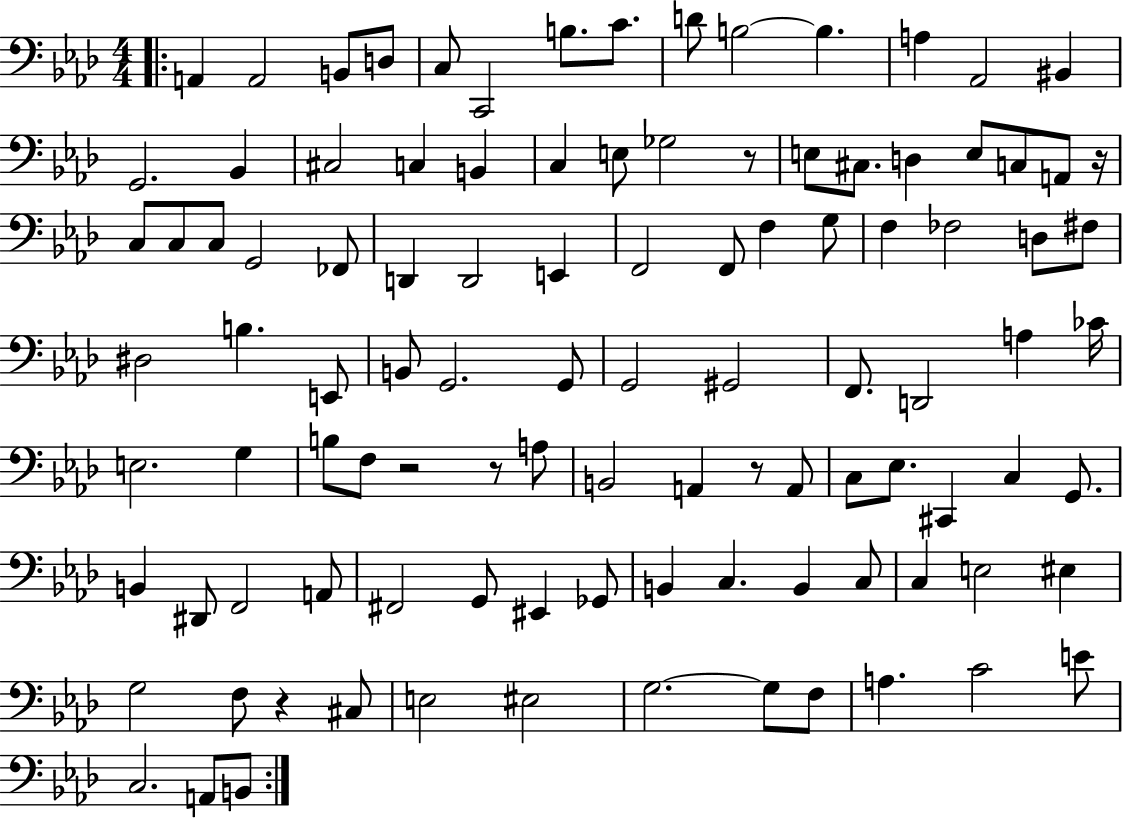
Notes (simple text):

A2/q A2/h B2/e D3/e C3/e C2/h B3/e. C4/e. D4/e B3/h B3/q. A3/q Ab2/h B#2/q G2/h. Bb2/q C#3/h C3/q B2/q C3/q E3/e Gb3/h R/e E3/e C#3/e. D3/q E3/e C3/e A2/e R/s C3/e C3/e C3/e G2/h Fb2/e D2/q D2/h E2/q F2/h F2/e F3/q G3/e F3/q Fb3/h D3/e F#3/e D#3/h B3/q. E2/e B2/e G2/h. G2/e G2/h G#2/h F2/e. D2/h A3/q Cb4/s E3/h. G3/q B3/e F3/e R/h R/e A3/e B2/h A2/q R/e A2/e C3/e Eb3/e. C#2/q C3/q G2/e. B2/q D#2/e F2/h A2/e F#2/h G2/e E#2/q Gb2/e B2/q C3/q. B2/q C3/e C3/q E3/h E#3/q G3/h F3/e R/q C#3/e E3/h E#3/h G3/h. G3/e F3/e A3/q. C4/h E4/e C3/h. A2/e B2/e